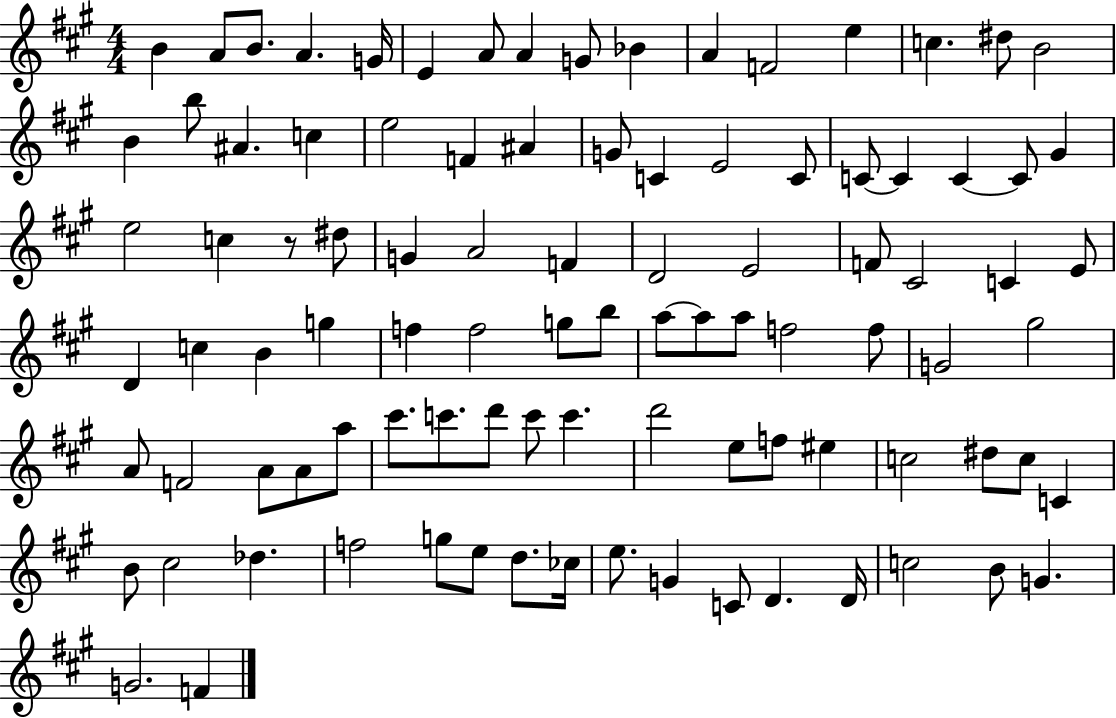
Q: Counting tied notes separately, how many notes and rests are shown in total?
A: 96